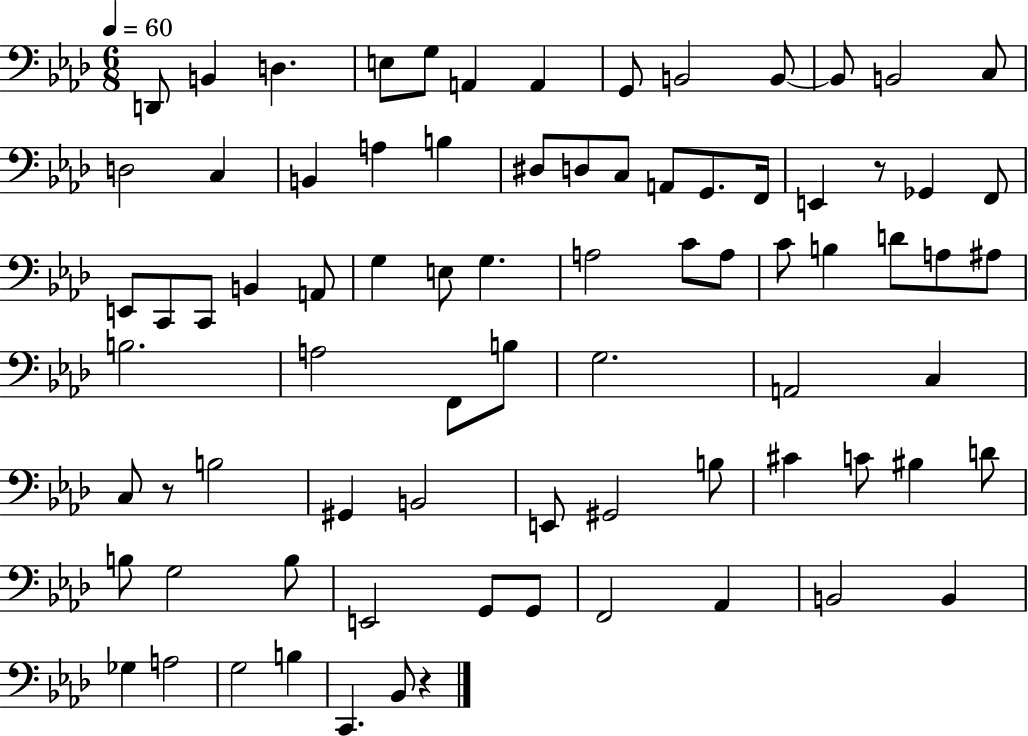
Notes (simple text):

D2/e B2/q D3/q. E3/e G3/e A2/q A2/q G2/e B2/h B2/e B2/e B2/h C3/e D3/h C3/q B2/q A3/q B3/q D#3/e D3/e C3/e A2/e G2/e. F2/s E2/q R/e Gb2/q F2/e E2/e C2/e C2/e B2/q A2/e G3/q E3/e G3/q. A3/h C4/e A3/e C4/e B3/q D4/e A3/e A#3/e B3/h. A3/h F2/e B3/e G3/h. A2/h C3/q C3/e R/e B3/h G#2/q B2/h E2/e G#2/h B3/e C#4/q C4/e B#3/q D4/e B3/e G3/h B3/e E2/h G2/e G2/e F2/h Ab2/q B2/h B2/q Gb3/q A3/h G3/h B3/q C2/q. Bb2/e R/q